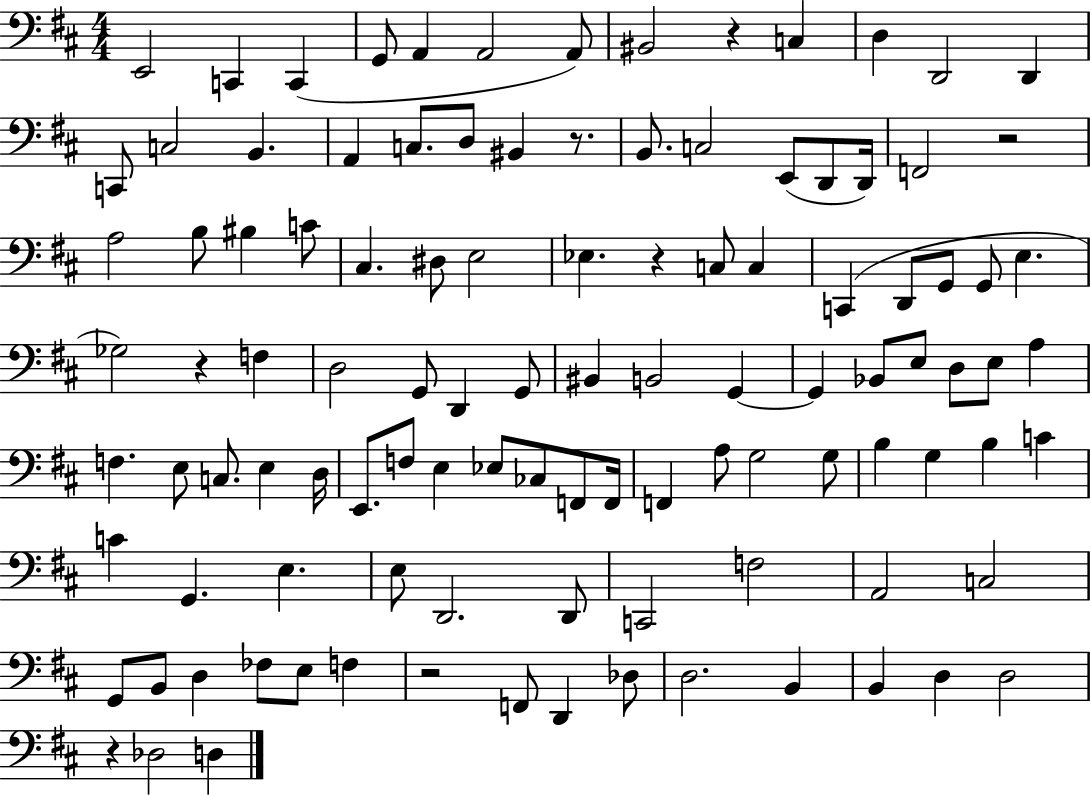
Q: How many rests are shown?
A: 7